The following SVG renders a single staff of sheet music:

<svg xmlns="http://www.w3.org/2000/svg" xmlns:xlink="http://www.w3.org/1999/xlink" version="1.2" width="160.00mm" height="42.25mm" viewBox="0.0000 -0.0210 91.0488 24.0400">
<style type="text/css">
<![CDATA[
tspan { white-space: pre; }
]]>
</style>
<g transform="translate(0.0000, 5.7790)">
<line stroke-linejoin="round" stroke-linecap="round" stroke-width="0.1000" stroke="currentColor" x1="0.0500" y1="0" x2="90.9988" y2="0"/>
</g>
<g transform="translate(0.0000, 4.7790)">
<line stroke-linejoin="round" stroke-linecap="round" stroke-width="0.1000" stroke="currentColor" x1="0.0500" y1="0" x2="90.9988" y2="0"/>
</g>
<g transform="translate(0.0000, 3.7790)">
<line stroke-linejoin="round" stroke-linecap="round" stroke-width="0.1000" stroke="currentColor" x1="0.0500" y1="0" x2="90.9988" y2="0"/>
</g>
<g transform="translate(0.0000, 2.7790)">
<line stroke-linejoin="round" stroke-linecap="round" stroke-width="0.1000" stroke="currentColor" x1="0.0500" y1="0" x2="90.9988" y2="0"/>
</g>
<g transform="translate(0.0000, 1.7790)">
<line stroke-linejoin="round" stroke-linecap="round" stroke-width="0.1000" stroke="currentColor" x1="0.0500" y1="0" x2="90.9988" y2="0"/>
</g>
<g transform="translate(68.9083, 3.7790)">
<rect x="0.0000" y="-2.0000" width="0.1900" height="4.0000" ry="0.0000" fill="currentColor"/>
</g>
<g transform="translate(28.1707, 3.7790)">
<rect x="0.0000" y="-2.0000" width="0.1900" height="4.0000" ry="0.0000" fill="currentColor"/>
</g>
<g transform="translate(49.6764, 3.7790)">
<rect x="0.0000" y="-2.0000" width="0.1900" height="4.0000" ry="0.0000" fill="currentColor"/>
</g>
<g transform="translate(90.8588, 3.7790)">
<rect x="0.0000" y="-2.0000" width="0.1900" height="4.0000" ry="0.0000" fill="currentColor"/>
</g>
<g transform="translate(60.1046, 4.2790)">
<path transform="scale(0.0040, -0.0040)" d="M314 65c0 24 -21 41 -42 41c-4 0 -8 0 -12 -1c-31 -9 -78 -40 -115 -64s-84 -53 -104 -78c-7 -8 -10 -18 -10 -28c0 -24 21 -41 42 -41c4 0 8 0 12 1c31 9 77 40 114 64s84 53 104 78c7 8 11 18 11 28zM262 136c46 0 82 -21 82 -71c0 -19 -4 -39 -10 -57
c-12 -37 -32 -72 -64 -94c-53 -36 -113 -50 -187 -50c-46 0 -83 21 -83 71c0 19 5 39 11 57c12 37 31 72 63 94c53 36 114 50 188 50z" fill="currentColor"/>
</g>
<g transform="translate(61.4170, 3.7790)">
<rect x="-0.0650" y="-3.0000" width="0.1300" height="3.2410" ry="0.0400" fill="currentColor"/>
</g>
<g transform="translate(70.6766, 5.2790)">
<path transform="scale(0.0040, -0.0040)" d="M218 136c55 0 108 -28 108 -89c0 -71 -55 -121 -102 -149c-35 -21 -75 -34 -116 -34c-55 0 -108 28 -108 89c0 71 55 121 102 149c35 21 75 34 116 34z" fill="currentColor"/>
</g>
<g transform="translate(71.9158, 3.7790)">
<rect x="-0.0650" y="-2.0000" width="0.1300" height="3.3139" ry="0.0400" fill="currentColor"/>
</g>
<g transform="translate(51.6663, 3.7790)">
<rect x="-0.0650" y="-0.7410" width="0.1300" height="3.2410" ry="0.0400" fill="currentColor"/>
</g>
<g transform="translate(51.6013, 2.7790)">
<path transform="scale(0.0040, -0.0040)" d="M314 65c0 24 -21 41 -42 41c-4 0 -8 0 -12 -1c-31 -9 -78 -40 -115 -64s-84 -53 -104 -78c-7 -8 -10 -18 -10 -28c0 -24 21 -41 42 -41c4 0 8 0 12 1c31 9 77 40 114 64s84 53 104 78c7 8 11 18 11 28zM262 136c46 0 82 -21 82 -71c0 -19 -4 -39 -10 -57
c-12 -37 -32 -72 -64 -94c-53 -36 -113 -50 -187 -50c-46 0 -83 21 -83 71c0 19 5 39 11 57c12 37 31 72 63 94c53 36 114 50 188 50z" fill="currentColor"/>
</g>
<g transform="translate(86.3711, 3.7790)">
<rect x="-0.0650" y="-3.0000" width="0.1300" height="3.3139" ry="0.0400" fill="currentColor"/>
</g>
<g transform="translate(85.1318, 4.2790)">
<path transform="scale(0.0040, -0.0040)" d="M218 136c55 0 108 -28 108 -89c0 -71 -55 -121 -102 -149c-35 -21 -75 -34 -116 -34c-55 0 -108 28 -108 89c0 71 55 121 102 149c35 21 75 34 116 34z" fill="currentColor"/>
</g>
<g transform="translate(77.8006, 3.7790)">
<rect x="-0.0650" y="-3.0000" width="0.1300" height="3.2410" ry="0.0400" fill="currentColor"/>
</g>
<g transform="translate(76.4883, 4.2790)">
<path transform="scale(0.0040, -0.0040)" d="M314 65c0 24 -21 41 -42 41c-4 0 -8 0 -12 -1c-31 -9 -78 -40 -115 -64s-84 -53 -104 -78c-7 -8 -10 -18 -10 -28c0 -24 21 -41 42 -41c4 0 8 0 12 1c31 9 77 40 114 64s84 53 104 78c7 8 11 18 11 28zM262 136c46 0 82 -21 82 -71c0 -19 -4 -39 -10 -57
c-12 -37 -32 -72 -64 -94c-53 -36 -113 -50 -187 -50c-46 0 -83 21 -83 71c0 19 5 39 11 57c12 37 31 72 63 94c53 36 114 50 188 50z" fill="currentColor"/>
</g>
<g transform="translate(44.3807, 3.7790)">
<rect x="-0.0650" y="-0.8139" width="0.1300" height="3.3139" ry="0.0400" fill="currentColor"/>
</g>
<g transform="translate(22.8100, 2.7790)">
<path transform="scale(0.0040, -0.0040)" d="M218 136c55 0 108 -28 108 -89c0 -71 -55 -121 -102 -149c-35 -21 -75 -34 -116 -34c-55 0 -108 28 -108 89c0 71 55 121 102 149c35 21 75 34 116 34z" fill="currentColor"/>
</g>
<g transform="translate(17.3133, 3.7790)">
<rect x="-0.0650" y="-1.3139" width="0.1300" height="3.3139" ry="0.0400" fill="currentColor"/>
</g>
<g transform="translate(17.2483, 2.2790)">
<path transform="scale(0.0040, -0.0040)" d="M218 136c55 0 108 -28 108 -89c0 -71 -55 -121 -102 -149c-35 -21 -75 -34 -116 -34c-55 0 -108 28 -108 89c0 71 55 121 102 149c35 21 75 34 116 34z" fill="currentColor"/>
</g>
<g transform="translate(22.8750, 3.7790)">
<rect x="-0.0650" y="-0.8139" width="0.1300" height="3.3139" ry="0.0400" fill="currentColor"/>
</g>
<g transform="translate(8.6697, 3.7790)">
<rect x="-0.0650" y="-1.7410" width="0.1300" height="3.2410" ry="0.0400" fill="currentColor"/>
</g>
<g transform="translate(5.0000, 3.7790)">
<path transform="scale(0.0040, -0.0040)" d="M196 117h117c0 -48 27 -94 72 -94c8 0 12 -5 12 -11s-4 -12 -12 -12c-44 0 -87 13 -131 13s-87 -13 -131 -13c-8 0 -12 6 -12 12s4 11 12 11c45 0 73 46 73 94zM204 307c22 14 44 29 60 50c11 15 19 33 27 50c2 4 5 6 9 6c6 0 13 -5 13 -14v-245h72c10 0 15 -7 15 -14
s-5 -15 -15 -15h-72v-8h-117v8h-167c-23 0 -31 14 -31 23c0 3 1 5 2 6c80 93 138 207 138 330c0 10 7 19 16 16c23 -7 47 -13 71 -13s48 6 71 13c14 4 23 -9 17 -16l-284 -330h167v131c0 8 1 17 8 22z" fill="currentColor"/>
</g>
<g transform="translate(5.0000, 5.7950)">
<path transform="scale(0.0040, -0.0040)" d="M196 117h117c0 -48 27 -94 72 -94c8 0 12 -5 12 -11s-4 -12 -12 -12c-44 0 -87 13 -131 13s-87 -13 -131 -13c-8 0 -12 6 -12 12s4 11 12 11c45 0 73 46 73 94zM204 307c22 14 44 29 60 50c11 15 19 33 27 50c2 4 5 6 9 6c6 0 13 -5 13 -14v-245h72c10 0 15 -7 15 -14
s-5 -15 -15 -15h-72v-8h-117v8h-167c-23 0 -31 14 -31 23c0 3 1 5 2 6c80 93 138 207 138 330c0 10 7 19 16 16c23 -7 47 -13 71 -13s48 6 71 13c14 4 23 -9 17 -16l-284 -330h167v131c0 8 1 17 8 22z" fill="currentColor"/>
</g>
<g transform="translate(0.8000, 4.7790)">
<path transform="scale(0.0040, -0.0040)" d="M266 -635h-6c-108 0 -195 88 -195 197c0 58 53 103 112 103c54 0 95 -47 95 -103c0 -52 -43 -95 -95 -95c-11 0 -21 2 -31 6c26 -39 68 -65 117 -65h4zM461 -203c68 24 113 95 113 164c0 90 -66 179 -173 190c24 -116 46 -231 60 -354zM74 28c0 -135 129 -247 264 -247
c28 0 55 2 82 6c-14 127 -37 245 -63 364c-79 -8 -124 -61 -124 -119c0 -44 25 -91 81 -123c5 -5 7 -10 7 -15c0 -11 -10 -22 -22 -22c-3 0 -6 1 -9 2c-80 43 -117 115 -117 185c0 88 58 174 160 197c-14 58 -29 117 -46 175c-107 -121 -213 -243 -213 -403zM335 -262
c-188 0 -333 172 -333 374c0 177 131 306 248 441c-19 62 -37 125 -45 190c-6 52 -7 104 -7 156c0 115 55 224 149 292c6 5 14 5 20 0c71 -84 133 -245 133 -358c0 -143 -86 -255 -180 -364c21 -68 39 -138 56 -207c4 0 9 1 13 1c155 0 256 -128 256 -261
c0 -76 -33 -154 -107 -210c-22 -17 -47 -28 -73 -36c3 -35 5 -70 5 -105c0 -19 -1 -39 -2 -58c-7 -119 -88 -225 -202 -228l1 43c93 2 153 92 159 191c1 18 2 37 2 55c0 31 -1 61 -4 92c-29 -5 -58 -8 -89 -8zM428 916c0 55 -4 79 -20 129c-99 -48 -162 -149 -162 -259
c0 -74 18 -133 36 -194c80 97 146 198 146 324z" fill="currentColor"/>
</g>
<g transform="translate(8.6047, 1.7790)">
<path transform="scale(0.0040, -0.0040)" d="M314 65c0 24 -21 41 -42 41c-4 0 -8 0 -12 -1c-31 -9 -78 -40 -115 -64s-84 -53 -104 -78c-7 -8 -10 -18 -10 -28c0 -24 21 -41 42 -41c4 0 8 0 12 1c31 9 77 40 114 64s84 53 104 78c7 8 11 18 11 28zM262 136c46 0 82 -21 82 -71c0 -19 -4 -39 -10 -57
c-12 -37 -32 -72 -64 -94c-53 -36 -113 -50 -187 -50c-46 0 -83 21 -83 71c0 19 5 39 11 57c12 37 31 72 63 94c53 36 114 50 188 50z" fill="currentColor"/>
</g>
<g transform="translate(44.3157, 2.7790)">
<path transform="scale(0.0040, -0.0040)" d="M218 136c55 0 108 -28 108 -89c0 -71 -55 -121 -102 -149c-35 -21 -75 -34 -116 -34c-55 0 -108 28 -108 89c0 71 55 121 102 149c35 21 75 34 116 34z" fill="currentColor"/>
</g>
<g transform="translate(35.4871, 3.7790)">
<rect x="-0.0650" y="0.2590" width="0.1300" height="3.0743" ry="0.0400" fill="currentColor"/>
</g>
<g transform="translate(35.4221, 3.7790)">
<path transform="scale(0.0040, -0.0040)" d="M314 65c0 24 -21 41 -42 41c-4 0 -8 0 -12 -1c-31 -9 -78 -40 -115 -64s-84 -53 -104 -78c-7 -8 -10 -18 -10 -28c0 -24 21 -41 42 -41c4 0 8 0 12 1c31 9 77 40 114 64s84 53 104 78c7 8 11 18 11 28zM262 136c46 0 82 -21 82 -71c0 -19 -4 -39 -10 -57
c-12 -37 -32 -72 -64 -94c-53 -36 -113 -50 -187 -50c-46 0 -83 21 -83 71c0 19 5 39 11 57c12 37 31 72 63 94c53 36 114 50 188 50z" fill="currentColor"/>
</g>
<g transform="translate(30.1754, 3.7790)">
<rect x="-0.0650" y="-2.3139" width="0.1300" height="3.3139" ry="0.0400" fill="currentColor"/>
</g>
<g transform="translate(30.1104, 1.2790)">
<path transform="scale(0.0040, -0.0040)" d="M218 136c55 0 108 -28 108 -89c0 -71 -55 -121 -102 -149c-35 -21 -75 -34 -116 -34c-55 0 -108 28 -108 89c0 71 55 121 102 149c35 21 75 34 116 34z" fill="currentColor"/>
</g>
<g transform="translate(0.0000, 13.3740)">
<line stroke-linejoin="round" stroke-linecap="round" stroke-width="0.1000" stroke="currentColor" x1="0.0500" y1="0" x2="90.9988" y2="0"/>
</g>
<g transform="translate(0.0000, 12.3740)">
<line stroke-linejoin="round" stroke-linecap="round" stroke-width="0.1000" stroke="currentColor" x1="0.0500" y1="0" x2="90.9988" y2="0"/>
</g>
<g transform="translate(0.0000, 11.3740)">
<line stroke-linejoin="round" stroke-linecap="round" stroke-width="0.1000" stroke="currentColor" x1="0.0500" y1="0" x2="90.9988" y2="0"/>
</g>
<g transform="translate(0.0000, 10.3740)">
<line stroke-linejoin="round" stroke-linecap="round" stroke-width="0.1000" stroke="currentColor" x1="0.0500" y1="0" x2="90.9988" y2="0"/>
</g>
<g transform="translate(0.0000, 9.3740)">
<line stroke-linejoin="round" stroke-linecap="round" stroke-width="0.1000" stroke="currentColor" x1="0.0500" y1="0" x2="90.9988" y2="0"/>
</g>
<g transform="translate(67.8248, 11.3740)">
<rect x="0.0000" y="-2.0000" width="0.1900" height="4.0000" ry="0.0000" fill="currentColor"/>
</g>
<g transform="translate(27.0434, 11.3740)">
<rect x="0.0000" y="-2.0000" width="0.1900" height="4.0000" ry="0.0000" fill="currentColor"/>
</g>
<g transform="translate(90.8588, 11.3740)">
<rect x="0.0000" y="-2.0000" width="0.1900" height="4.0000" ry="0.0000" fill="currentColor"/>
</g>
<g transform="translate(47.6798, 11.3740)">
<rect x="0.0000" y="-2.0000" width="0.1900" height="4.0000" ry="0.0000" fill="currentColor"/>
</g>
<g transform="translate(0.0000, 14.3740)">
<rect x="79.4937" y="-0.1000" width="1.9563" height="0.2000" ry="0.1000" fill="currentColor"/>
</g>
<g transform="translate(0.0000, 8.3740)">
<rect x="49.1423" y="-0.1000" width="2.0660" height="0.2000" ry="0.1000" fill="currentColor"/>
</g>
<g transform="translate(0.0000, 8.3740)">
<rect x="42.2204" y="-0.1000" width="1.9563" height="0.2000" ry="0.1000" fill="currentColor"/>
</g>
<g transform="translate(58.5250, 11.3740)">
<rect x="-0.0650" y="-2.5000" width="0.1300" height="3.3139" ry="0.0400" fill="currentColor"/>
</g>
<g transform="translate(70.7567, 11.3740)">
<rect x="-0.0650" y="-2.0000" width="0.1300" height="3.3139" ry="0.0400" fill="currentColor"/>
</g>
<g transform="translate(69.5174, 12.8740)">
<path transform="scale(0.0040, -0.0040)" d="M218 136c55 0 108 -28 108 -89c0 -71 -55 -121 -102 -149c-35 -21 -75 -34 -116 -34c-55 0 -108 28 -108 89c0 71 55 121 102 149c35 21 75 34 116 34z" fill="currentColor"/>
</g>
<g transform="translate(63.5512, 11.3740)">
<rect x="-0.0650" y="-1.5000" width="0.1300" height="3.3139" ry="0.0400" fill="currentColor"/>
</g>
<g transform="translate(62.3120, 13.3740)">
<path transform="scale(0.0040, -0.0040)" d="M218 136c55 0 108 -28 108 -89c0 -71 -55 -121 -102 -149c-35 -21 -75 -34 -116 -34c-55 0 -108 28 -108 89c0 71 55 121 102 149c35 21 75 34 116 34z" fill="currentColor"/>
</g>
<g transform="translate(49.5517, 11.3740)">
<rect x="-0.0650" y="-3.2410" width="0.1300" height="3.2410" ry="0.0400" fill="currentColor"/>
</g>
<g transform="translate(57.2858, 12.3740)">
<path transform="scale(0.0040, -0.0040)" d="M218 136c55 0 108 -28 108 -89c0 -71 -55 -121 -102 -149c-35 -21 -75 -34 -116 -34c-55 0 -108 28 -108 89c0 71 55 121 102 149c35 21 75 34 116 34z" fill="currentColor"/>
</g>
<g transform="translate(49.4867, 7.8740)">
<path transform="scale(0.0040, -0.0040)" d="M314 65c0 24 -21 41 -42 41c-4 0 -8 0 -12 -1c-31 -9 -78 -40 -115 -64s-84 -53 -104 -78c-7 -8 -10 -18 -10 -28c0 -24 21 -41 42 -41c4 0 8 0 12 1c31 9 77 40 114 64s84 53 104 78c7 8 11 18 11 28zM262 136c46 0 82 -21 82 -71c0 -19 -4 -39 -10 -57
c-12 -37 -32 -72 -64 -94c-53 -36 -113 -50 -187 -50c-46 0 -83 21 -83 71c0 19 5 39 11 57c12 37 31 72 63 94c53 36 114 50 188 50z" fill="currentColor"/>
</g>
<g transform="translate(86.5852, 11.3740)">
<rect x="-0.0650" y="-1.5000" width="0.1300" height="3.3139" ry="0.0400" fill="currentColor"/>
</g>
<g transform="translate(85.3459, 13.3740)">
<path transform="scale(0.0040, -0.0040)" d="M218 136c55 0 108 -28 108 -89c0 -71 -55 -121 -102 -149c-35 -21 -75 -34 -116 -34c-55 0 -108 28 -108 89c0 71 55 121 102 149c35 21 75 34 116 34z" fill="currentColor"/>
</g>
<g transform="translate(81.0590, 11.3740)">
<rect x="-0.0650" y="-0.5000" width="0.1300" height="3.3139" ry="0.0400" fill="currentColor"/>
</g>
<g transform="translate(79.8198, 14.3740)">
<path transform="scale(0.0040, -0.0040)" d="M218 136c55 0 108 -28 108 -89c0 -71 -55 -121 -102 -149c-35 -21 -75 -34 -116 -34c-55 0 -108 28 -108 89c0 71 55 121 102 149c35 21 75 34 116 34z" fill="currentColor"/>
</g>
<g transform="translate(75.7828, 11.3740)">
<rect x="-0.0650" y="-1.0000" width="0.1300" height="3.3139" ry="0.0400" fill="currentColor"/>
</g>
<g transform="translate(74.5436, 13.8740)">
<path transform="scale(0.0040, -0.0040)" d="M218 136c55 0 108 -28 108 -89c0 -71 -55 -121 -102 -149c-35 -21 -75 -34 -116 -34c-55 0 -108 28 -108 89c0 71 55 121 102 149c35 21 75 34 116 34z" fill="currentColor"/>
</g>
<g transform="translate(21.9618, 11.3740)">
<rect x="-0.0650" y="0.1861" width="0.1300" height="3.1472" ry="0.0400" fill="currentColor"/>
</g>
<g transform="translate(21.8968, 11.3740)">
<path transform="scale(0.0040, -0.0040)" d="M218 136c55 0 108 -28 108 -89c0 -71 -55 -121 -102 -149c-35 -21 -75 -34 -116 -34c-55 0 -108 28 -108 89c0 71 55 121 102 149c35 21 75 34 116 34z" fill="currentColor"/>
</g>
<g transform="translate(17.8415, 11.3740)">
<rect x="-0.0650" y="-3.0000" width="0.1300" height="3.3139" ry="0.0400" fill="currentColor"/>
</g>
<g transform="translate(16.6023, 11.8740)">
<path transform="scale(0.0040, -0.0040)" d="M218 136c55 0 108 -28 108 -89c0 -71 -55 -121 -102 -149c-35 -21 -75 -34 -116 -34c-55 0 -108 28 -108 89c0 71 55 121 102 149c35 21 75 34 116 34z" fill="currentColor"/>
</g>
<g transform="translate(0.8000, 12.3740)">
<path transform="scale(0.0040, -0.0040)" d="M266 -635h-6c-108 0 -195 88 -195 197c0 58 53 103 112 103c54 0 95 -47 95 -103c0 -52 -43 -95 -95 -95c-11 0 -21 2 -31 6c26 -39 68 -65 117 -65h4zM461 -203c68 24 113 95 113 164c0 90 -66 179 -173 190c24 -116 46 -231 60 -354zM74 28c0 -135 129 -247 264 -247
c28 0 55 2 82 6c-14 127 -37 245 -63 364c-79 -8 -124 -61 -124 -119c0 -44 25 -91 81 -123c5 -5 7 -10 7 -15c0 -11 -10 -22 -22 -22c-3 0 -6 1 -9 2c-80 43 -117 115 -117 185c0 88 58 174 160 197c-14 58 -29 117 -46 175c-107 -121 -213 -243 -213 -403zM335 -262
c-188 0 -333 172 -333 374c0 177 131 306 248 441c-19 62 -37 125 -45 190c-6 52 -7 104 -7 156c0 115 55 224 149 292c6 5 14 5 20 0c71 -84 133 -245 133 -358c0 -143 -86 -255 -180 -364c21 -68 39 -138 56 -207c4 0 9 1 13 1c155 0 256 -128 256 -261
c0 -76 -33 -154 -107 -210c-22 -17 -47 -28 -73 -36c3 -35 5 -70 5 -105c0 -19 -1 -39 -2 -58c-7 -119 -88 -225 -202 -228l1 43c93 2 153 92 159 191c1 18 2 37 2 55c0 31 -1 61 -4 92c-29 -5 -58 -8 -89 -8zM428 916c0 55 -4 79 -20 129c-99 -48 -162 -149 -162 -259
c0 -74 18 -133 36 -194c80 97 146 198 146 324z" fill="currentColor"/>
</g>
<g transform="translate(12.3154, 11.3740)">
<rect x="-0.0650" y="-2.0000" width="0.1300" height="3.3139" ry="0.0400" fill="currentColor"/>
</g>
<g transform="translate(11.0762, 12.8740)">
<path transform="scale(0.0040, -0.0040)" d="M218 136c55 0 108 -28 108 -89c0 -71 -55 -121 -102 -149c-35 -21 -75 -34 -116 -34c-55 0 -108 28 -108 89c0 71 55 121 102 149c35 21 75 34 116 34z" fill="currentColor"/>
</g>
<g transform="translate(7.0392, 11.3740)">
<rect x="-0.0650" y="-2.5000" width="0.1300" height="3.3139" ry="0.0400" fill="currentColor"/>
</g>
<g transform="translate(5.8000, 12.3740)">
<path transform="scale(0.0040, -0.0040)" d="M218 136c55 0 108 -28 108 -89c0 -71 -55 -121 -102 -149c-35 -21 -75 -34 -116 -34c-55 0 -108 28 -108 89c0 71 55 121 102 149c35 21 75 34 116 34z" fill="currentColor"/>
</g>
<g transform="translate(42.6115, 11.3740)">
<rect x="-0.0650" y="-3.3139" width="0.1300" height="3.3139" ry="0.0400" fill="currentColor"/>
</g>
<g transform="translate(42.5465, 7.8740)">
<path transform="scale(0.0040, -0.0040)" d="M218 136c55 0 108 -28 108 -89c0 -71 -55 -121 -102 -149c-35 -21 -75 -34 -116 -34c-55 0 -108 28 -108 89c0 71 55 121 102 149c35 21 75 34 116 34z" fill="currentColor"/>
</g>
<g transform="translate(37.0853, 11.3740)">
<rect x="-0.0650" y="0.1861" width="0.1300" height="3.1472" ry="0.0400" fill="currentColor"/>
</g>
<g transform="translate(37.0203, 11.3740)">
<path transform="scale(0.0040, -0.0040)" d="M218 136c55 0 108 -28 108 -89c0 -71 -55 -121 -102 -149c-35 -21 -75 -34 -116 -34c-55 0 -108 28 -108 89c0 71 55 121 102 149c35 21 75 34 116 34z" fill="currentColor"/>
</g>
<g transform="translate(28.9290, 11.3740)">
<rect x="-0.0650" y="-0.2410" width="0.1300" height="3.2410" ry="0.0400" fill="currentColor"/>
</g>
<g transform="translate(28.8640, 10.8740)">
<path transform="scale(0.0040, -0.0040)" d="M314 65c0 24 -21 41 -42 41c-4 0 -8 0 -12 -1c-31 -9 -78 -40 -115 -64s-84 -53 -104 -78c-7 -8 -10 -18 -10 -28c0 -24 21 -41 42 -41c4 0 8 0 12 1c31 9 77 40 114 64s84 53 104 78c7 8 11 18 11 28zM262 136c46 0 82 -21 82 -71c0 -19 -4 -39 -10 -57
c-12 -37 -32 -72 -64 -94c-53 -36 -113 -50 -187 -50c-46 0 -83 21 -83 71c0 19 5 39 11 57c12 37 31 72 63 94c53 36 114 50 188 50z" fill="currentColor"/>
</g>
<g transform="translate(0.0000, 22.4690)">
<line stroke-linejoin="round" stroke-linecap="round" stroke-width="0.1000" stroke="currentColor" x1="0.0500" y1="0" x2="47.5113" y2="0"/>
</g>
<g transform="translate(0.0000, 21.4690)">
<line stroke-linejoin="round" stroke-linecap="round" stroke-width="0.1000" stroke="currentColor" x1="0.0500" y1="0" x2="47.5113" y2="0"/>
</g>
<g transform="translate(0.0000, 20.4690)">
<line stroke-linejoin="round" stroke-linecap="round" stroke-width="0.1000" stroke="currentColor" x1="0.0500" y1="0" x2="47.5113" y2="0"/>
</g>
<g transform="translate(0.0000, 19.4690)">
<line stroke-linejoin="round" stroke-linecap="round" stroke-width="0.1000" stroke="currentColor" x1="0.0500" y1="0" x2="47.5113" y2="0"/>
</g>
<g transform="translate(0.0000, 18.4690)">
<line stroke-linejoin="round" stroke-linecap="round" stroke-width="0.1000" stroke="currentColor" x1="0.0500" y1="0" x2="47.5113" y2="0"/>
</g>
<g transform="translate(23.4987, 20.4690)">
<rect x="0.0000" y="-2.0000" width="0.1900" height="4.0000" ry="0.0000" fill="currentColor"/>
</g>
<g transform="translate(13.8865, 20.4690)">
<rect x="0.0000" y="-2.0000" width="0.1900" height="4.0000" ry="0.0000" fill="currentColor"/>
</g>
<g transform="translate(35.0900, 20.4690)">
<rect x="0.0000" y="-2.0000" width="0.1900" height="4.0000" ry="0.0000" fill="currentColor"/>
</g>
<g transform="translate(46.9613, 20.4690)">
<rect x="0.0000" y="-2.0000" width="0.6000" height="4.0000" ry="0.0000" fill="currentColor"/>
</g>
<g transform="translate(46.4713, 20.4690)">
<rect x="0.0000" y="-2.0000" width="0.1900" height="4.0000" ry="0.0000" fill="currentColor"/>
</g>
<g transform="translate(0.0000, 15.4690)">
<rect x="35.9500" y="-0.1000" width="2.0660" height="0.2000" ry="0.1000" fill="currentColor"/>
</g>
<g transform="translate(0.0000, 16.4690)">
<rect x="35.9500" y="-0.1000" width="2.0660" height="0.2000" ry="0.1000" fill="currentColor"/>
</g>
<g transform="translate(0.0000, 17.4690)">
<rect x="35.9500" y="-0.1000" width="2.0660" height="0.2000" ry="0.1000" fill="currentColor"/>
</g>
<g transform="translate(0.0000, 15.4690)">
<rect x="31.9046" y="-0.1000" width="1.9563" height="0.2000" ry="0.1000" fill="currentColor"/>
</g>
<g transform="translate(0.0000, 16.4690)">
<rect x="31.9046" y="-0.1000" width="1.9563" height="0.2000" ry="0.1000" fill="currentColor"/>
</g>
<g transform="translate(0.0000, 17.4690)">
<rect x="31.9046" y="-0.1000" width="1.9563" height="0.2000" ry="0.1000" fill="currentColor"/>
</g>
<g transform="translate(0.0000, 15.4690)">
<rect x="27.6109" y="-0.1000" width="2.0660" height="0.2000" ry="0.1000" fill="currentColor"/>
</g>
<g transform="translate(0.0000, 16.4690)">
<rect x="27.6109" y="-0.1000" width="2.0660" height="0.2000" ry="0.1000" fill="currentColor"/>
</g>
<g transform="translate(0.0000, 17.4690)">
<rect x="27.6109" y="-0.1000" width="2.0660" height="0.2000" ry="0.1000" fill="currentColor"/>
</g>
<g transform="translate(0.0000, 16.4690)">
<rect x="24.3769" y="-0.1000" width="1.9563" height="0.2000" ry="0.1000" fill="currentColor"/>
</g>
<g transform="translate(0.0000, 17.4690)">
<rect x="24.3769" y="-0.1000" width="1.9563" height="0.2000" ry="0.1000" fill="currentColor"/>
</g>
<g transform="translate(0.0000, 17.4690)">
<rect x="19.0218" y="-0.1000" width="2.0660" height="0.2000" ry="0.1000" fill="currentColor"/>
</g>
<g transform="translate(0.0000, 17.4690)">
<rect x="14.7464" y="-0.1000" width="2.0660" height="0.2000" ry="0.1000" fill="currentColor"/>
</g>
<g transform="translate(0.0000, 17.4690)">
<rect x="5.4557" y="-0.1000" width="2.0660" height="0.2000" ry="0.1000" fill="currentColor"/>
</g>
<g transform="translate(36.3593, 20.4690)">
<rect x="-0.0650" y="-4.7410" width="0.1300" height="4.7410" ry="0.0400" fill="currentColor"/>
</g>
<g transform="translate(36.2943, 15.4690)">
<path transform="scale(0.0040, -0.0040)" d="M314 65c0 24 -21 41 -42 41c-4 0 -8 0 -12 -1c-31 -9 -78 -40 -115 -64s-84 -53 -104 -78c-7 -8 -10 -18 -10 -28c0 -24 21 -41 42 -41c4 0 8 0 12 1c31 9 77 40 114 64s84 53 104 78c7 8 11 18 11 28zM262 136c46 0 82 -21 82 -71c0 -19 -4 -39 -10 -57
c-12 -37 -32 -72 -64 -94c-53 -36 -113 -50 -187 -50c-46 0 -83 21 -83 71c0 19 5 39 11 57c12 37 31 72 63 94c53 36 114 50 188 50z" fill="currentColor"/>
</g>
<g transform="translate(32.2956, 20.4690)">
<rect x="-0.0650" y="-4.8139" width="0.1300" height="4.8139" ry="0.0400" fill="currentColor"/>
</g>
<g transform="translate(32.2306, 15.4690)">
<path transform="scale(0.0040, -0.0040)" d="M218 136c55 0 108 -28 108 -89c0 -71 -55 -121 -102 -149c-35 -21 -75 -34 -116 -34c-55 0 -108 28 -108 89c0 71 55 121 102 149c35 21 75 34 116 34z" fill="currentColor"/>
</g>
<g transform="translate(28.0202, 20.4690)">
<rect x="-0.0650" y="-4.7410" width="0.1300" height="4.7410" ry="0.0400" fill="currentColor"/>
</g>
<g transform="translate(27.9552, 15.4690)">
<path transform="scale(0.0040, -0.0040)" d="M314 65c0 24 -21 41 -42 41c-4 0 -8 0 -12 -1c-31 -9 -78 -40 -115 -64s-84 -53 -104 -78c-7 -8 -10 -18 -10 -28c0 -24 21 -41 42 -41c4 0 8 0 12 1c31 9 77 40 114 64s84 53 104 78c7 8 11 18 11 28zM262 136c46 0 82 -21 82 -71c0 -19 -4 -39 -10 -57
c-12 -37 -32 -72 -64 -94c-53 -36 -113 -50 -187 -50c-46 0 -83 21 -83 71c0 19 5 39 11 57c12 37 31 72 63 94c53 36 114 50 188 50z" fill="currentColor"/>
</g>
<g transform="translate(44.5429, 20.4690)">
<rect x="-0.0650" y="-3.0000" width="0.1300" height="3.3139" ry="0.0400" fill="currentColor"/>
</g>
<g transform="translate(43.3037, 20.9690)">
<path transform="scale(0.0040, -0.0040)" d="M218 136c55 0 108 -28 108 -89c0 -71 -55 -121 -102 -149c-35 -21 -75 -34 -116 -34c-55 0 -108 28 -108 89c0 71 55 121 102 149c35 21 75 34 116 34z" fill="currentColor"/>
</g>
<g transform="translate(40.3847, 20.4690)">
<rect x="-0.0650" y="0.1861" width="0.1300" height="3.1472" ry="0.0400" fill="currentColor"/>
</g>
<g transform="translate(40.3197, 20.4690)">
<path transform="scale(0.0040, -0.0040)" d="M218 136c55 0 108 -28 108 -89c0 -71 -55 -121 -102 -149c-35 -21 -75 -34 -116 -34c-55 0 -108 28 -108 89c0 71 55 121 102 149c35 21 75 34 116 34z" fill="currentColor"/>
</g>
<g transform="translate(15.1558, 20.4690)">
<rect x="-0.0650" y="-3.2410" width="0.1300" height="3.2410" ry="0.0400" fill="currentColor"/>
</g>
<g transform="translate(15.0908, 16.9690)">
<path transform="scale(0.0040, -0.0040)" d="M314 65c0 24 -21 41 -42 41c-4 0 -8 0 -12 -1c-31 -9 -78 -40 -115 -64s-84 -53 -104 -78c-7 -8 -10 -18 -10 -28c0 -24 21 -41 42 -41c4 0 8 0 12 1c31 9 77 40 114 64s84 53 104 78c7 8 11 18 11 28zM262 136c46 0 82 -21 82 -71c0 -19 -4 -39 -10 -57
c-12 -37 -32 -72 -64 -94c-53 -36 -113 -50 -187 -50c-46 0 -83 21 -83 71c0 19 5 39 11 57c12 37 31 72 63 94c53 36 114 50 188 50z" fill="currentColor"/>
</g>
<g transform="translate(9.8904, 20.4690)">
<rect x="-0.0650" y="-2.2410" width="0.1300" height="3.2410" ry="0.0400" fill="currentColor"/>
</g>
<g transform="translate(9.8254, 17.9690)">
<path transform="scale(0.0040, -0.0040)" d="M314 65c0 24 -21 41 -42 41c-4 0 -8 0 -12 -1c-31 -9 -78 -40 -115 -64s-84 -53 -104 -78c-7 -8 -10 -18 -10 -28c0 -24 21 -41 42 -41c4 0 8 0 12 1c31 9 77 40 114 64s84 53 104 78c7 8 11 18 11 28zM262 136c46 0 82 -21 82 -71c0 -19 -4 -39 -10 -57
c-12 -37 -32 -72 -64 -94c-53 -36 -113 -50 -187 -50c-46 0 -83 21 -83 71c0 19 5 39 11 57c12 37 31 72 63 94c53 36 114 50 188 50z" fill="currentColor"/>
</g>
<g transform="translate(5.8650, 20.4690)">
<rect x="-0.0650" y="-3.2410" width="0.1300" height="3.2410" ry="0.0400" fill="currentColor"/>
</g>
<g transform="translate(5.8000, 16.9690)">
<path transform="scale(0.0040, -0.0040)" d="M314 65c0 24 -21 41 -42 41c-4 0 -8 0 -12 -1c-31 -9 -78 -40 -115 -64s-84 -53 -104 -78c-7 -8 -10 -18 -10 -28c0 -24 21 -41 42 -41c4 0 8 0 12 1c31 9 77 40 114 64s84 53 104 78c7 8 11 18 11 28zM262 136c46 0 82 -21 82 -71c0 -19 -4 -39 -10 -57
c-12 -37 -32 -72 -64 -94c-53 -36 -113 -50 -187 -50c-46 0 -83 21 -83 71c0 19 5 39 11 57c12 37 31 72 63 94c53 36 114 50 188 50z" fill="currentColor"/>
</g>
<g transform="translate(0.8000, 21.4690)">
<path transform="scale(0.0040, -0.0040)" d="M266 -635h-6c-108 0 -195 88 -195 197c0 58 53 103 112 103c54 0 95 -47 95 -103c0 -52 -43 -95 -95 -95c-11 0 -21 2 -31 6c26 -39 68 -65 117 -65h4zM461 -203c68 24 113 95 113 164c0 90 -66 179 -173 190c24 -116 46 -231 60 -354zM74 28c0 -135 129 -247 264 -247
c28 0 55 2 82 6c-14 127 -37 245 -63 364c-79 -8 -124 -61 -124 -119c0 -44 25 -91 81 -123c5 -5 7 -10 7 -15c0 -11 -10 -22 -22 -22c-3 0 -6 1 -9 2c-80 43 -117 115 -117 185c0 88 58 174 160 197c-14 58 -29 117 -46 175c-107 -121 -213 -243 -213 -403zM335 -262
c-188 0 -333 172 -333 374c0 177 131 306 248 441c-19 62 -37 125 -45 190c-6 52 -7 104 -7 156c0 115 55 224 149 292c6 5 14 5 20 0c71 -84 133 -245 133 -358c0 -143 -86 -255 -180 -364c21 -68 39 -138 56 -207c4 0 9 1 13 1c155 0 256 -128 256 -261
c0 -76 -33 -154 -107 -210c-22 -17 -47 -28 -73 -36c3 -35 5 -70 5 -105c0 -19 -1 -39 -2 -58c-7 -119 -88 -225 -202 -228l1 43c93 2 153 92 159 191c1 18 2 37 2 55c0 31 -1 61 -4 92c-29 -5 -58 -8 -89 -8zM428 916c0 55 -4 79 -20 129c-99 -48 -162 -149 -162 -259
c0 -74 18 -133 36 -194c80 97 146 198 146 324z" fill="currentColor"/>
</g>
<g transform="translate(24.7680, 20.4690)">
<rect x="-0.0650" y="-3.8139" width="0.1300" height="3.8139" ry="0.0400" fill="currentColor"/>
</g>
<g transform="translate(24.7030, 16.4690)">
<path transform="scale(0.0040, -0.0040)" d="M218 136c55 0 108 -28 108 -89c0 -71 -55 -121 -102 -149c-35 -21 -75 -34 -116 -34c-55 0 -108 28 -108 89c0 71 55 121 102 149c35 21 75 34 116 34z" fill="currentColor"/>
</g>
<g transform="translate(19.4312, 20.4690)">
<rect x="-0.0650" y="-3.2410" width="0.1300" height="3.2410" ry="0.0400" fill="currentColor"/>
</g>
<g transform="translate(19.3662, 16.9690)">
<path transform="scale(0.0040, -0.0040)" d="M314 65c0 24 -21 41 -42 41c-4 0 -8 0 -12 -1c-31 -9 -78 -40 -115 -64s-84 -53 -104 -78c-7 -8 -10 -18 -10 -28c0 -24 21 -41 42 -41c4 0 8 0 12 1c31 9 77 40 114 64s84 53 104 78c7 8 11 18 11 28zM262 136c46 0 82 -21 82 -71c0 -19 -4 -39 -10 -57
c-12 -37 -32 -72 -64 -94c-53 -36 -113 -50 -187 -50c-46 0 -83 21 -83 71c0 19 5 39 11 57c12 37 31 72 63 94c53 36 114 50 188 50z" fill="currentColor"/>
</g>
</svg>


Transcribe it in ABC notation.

X:1
T:
M:4/4
L:1/8
K:C
f4 e2 d2 | g2 B4 d2 | d4 A4 | F2 A4 A2 |
G2 F2 A2 B2 | c4 B2 b2 | b4 G2 E2 | F2 D2 C2 E2 |
b4 g4 | b4 b4 | c'2 e'4 e'2 | e'4 B2 A2 |]